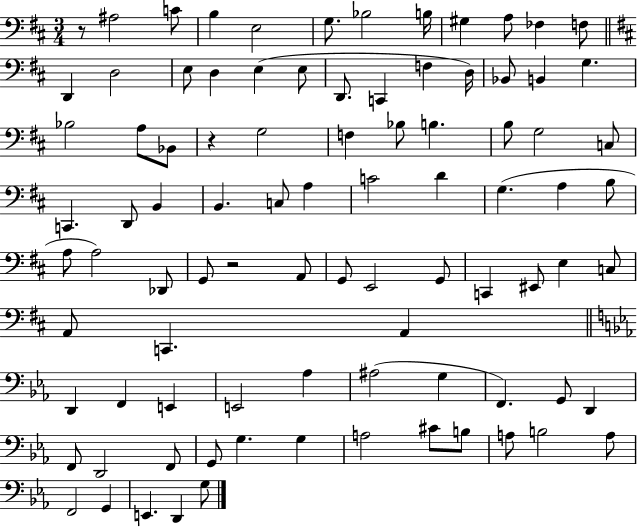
{
  \clef bass
  \numericTimeSignature
  \time 3/4
  \key d \major
  r8 ais2 c'8 | b4 e2 | g8. bes2 b16 | gis4 a8 fes4 f8 | \break \bar "||" \break \key b \minor d,4 d2 | e8 d4 e4( e8 | d,8. c,4 f4 d16) | bes,8 b,4 g4. | \break bes2 a8 bes,8 | r4 g2 | f4 bes8 b4. | b8 g2 c8 | \break c,4. d,8 b,4 | b,4. c8 a4 | c'2 d'4 | g4.( a4 b8 | \break a8 a2) des,8 | g,8 r2 a,8 | g,8 e,2 g,8 | c,4 eis,8 e4 c8 | \break a,8 c,4. a,4 | \bar "||" \break \key ees \major d,4 f,4 e,4 | e,2 aes4 | ais2( g4 | f,4.) g,8 d,4 | \break f,8 d,2 f,8 | g,8 g4. g4 | a2 cis'8 b8 | a8 b2 a8 | \break f,2 g,4 | e,4. d,4 g8 | \bar "|."
}